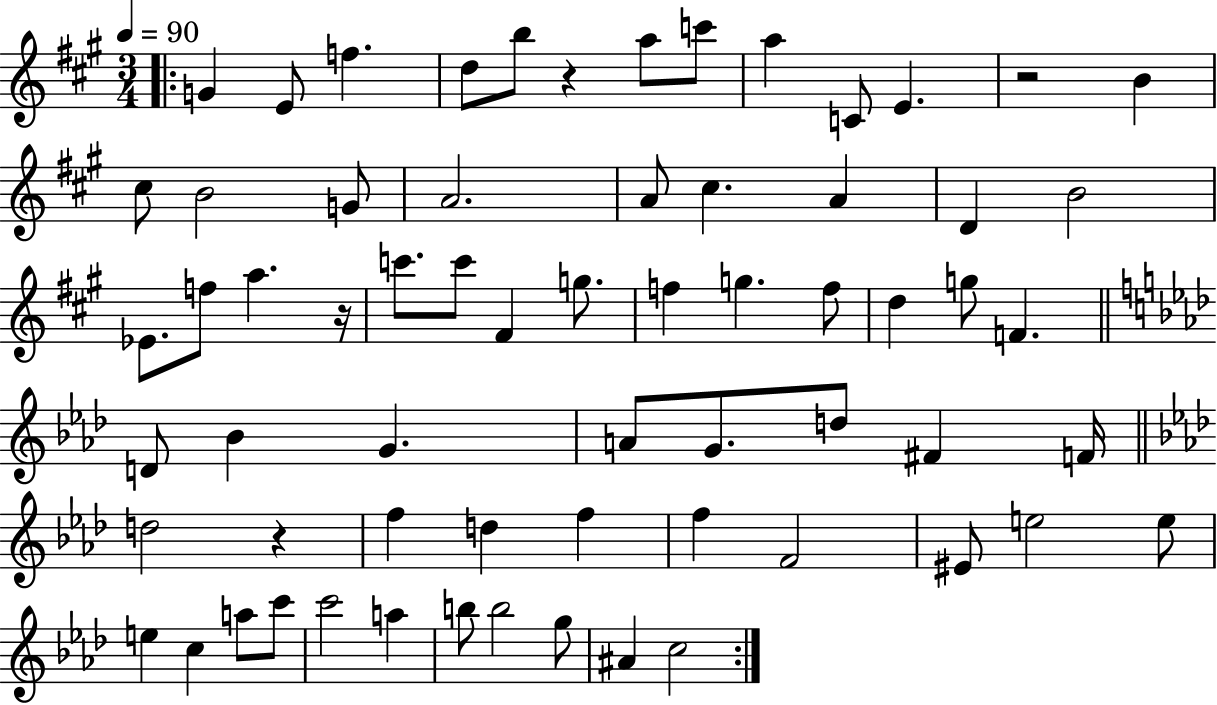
X:1
T:
M:3/4
L:1/8
Q:1/4=90
K:A
|: =G2 E =f3 | d b z2 a =c' | a2 =C E3 | z4 B2 |
c B4 =G | A6 | A c3 A2 | D2 B4 |
_E3/2 =f a3 z/2 | =c'3/2 =c' F2 =g3/2 | =f2 =g3 =f | d2 =g =F3 ||
K:Fm
=D B2 G3 | =A G3/2 =d ^F2 =F/2 ||
K:Fm
=d4 z2 | f2 =d2 f2 | f2 F4 | ^E =e4 =e |
=e2 c2 =a c' | c'4 =a2 | =b =b4 g | ^A2 c4 :|